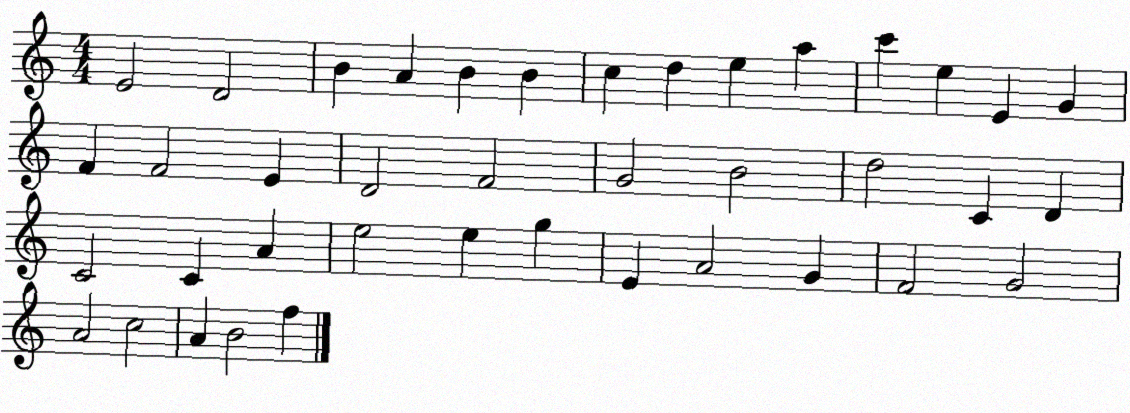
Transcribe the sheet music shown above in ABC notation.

X:1
T:
M:4/4
L:1/8
K:C
E4 D4 | B2 A2 B2 B2 | c2 d2 e2 a2 | c'2 e2 E2 G2 |
F2 F4 E2 | D4 F4 | G4 B4 | d4 C2 D2 |
C4 C2 A2 | e4 e2 g2 | E2 A4 G2 | F4 G4 |
A4 c4 | A2 B4 f2 |]